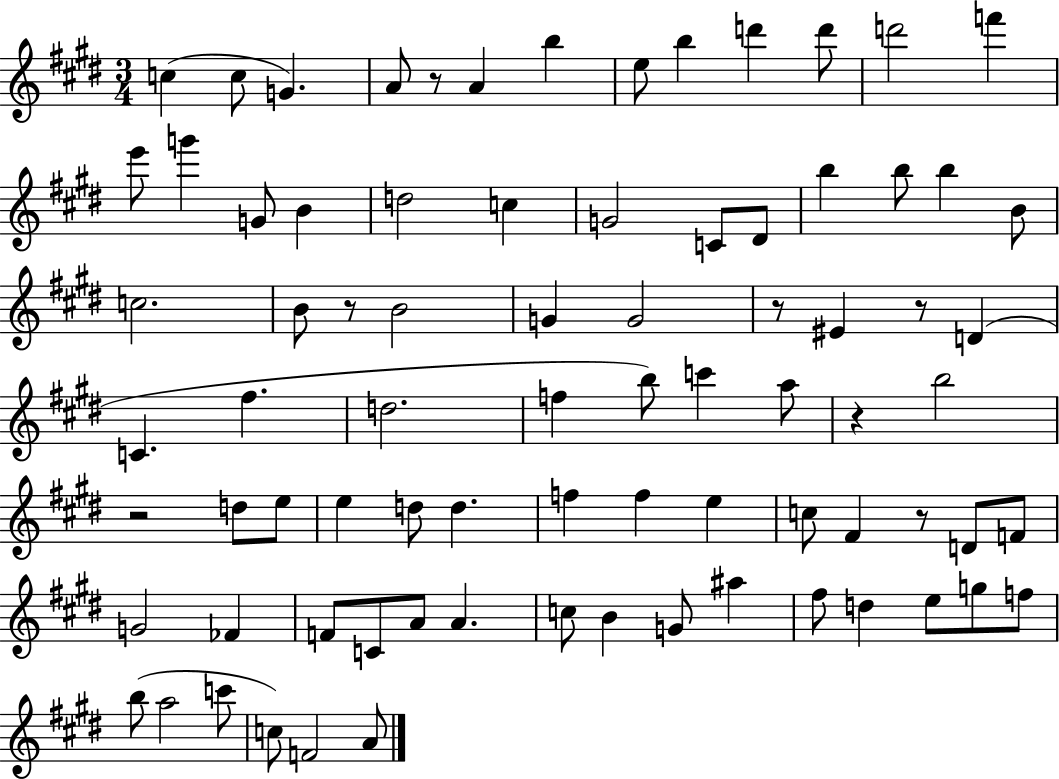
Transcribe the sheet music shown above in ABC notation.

X:1
T:
M:3/4
L:1/8
K:E
(=c2 =c =G3) | A z A2 b2 | e b2 =d'2 =d' | =d'4 =f'2 |
e' =g'2 =G B2 | =d4 =c2 | =G4 =C D | b2 b b2 B |
=c6 | B z B4 | =G2 =G4 | z ^E2 z (=D2 |
=C3 f3 | =d6 | =f2 b) =c'2 a | z2 b4 |
z4 =d e | e2 =d =d3 | =f2 =f2 e2 | =c F2 z =D =F |
=G4 _F2 | =F =C A A3 | =c B2 =G ^a2 | f =d2 e =g =f |
(b a4 =c' | =c) =F4 A |]